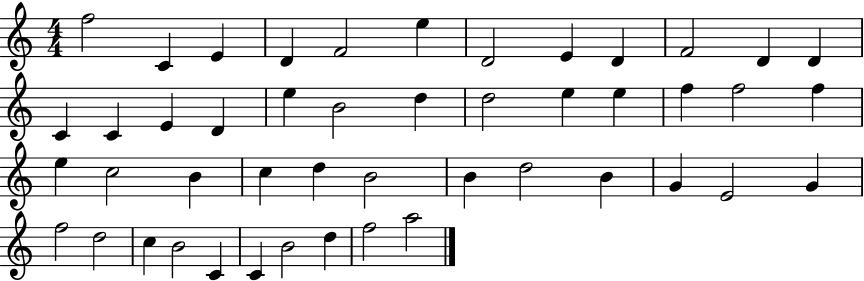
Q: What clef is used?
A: treble